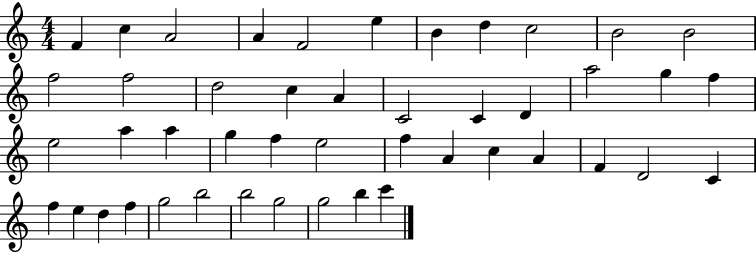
{
  \clef treble
  \numericTimeSignature
  \time 4/4
  \key c \major
  f'4 c''4 a'2 | a'4 f'2 e''4 | b'4 d''4 c''2 | b'2 b'2 | \break f''2 f''2 | d''2 c''4 a'4 | c'2 c'4 d'4 | a''2 g''4 f''4 | \break e''2 a''4 a''4 | g''4 f''4 e''2 | f''4 a'4 c''4 a'4 | f'4 d'2 c'4 | \break f''4 e''4 d''4 f''4 | g''2 b''2 | b''2 g''2 | g''2 b''4 c'''4 | \break \bar "|."
}